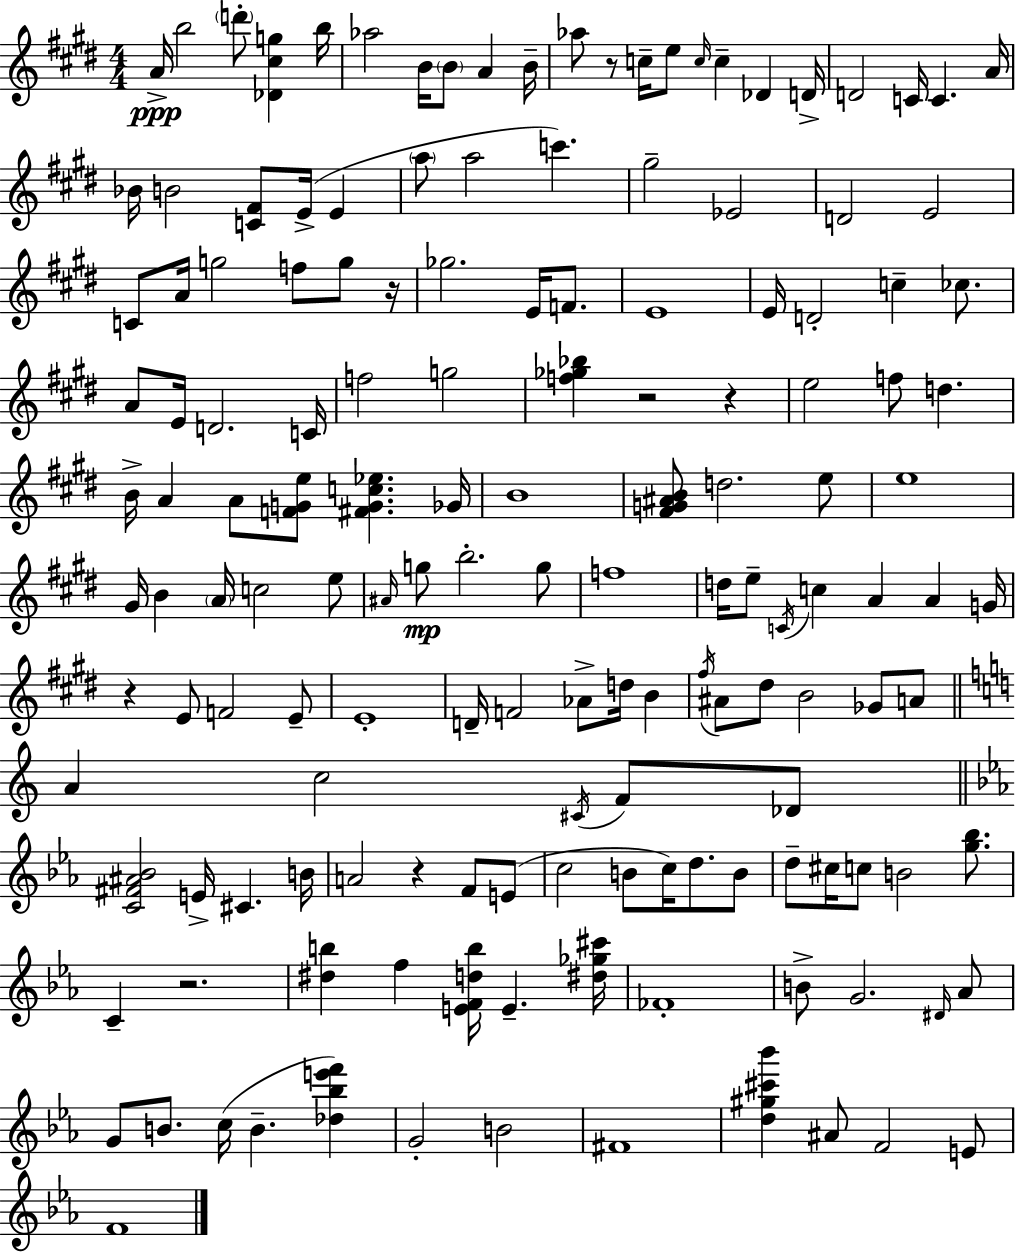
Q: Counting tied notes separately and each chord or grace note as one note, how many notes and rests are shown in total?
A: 152